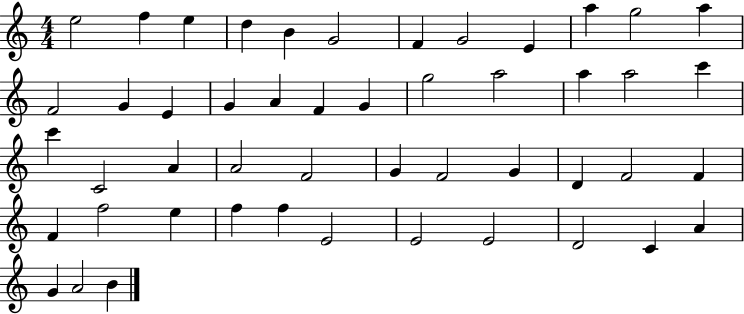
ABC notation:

X:1
T:
M:4/4
L:1/8
K:C
e4 f2 e2 | d2 B2 G4 | F2 G4 E2 | a2 g4 a2 |
F4 G2 E2 | G2 A2 F2 G2 | g4 a4 | a2 a4 c'2 |
c'2 C4 A2 | A4 F4 | G2 F4 G2 | D2 F4 F2 |
F2 f4 e2 | f2 f2 E4 | E4 E4 | D4 C2 A2 |
G2 A4 B2 |]